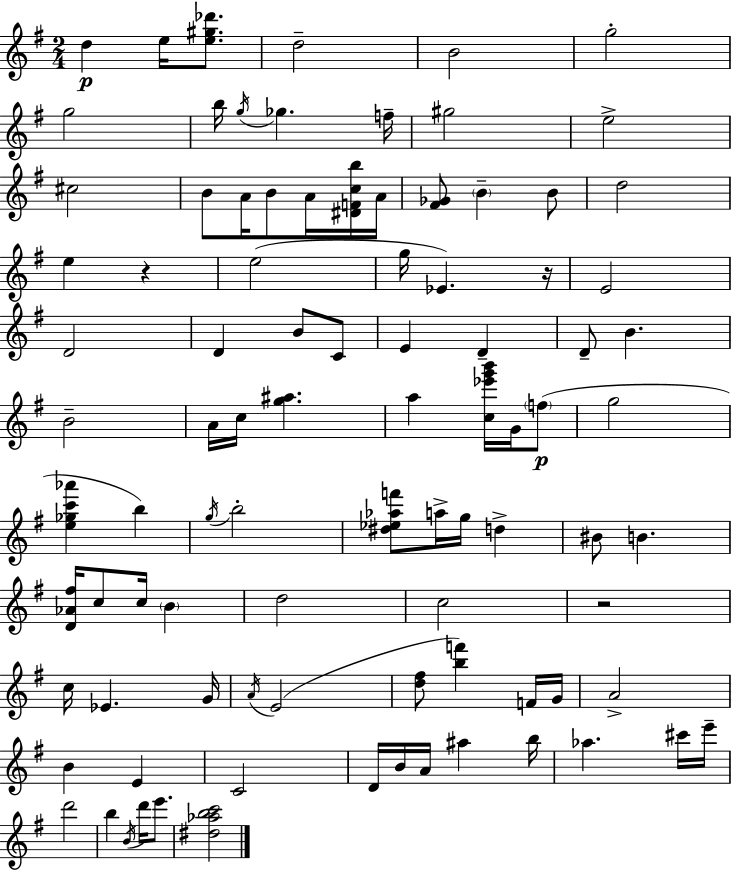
{
  \clef treble
  \numericTimeSignature
  \time 2/4
  \key e \minor
  d''4\p e''16 <e'' gis'' des'''>8. | d''2-- | b'2 | g''2-. | \break g''2 | b''16 \acciaccatura { g''16 } ges''4. f''16-- | gis''2 | e''2-> | \break cis''2 | b'8 a'16 b'8 a'16 <dis' f' c'' b''>16 a'16 | <fis' ges'>8 \parenthesize b'4-- b'8 | d''2 | \break e''4 r4 | e''2( | g''16 ees'4.) r16 | e'2 | \break d'2 | d'4 b'8 c'8 | e'4 d'4-- | d'8-- b'4. | \break b'2-- | a'16 c''16 <g'' ais''>4. | a''4 <c'' ees''' g''' b'''>16 g'16 \parenthesize f''8(\p | g''2 | \break <e'' ges'' c''' aes'''>4 b''4) | \acciaccatura { g''16 } b''2-. | <dis'' ees'' aes'' f'''>8 a''16-> g''16 d''4-> | bis'8 b'4. | \break <d' aes' fis''>16 c''8 c''16 \parenthesize b'4 | d''2 | c''2 | r2 | \break c''16 ees'4. g'16 | \acciaccatura { a'16 }( e'2 | <d'' fis''>8 <b'' f'''>4) f'16 g'16 | a'2-> | \break b'4 e'4 | c'2 | d'16 b'16 a'16 ais''4 b''16 | aes''4. cis'''16 e'''16-- | \break d'''2 | b''4 \acciaccatura { b'16 } d'''16 e'''8. | <dis'' aes'' b'' c'''>2 | \bar "|."
}